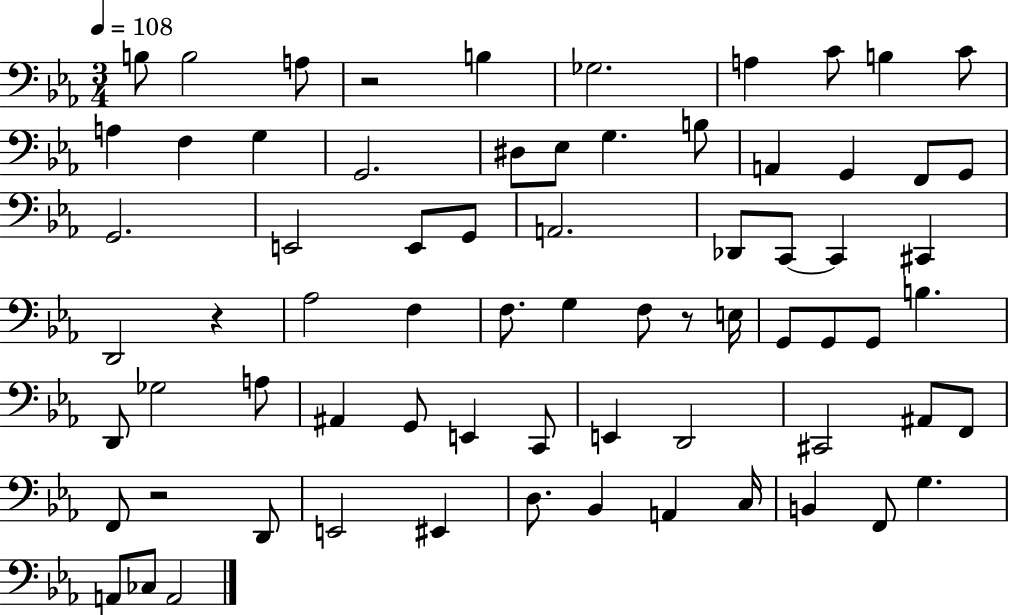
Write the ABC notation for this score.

X:1
T:
M:3/4
L:1/8
Q:1/4=108
K:Eb clef=bass
=B, =B,4 =A, | z4 =B,2 | _G,6 | =A,2 C =B,2 C |
=A,2 F,2 G,2 | G,,6 | ^D, E, G,3 =B, | =A,,2 G,,2 F,, G,, |
G,,6 | =E,,4 =E,, G,, | =A,,6 | _D,, C,,- C,,2 ^C,,2 |
D,,4 z2 | A,4 F,2 | F,3/2 G,2 F, z =E,/2 | G,, G,, G,, =B,3 |
D,, _G,4 =A, | ^A,,2 G,, =E,,2 C,, | =E,,2 D,,4 | ^C,,4 ^A,, F,, |
F,, z4 D,, | =E,,4 ^E,,2 | D,3/2 B,,2 =A,,2 C,/2 | =B,,2 F,, G,3 |
=A,, _C, =A,,4 |]